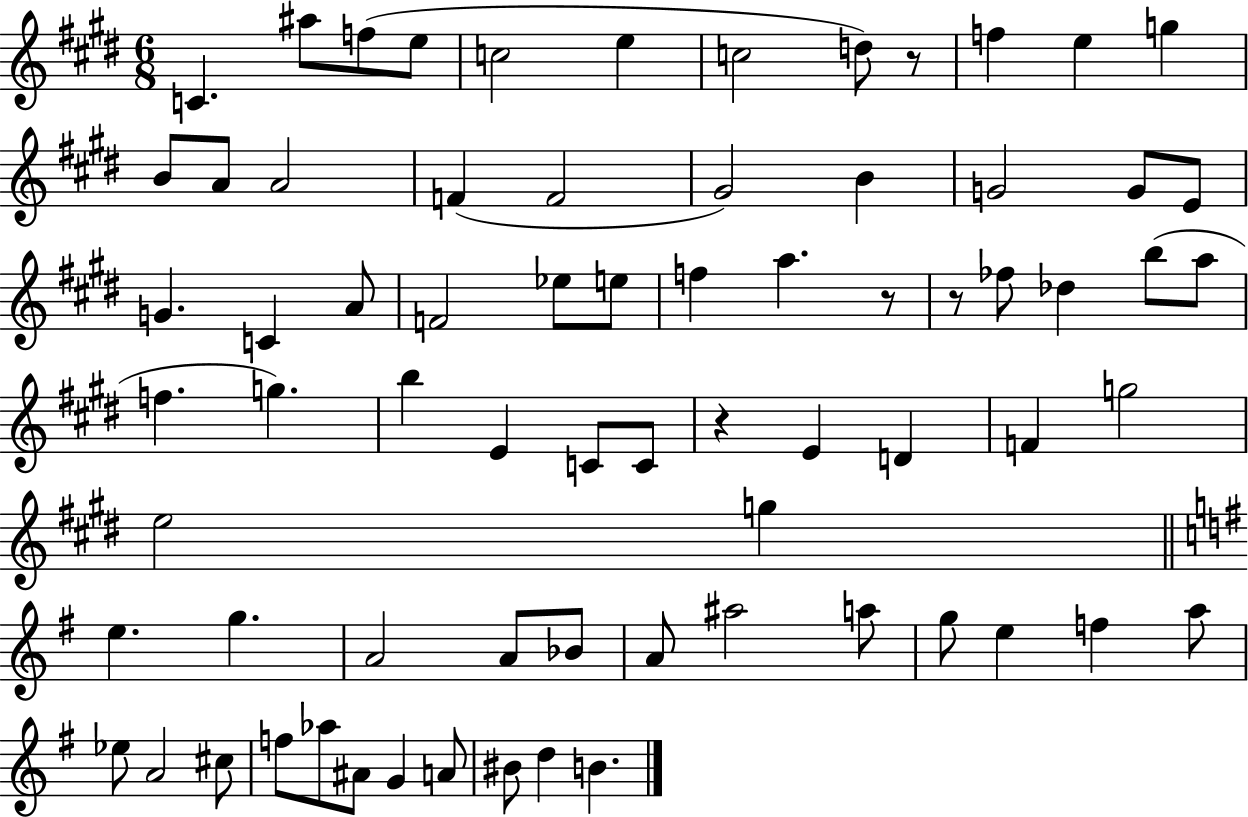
{
  \clef treble
  \numericTimeSignature
  \time 6/8
  \key e \major
  c'4. ais''8 f''8( e''8 | c''2 e''4 | c''2 d''8) r8 | f''4 e''4 g''4 | \break b'8 a'8 a'2 | f'4( f'2 | gis'2) b'4 | g'2 g'8 e'8 | \break g'4. c'4 a'8 | f'2 ees''8 e''8 | f''4 a''4. r8 | r8 fes''8 des''4 b''8( a''8 | \break f''4. g''4.) | b''4 e'4 c'8 c'8 | r4 e'4 d'4 | f'4 g''2 | \break e''2 g''4 | \bar "||" \break \key e \minor e''4. g''4. | a'2 a'8 bes'8 | a'8 ais''2 a''8 | g''8 e''4 f''4 a''8 | \break ees''8 a'2 cis''8 | f''8 aes''8 ais'8 g'4 a'8 | bis'8 d''4 b'4. | \bar "|."
}